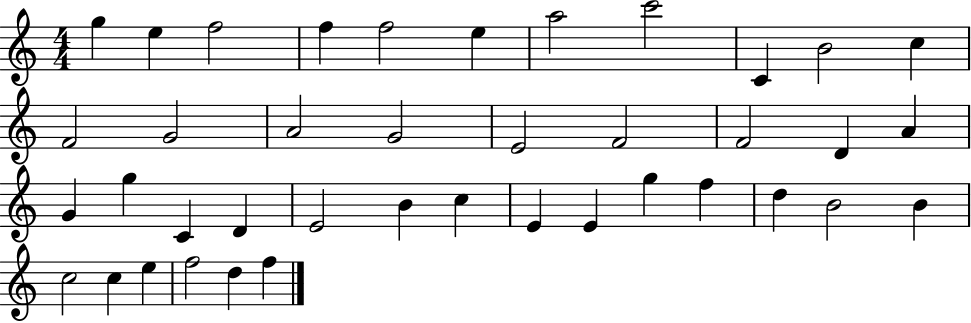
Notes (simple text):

G5/q E5/q F5/h F5/q F5/h E5/q A5/h C6/h C4/q B4/h C5/q F4/h G4/h A4/h G4/h E4/h F4/h F4/h D4/q A4/q G4/q G5/q C4/q D4/q E4/h B4/q C5/q E4/q E4/q G5/q F5/q D5/q B4/h B4/q C5/h C5/q E5/q F5/h D5/q F5/q